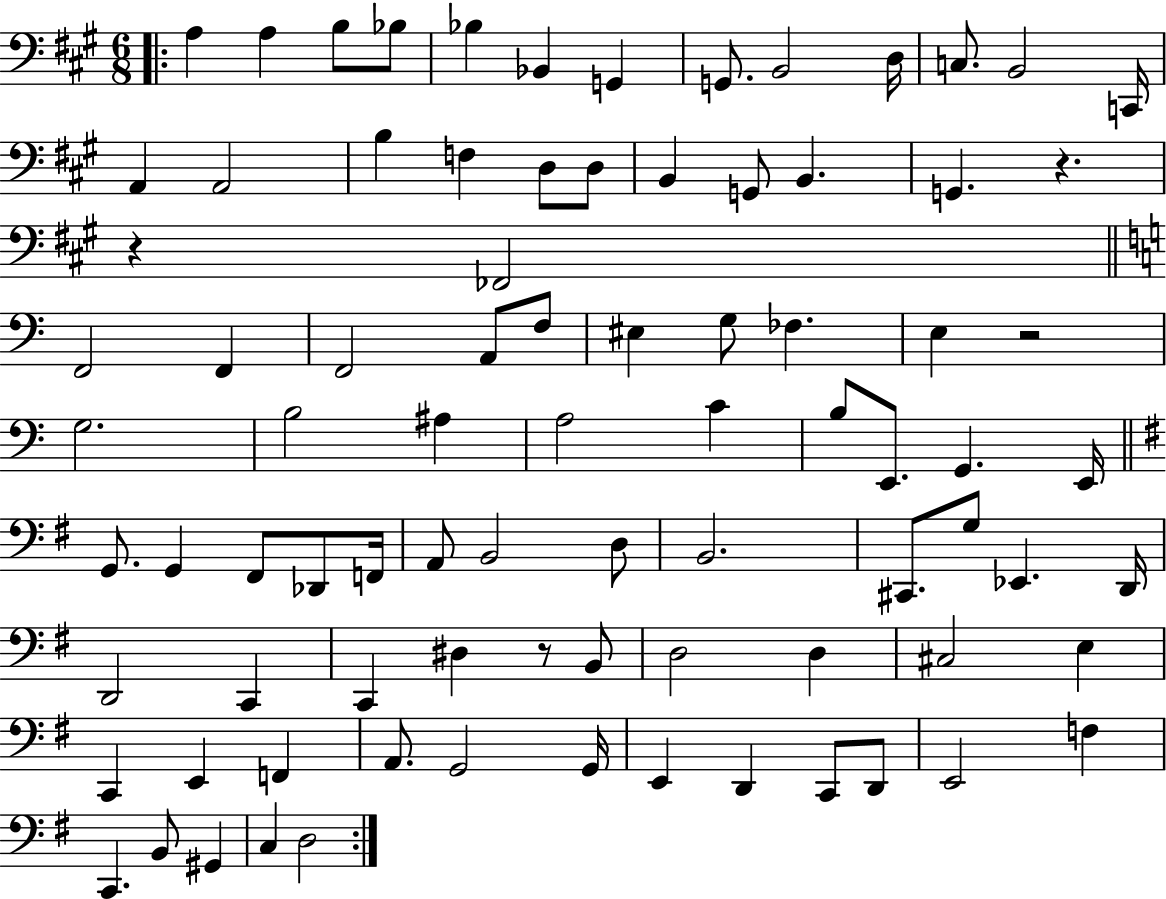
A3/q A3/q B3/e Bb3/e Bb3/q Bb2/q G2/q G2/e. B2/h D3/s C3/e. B2/h C2/s A2/q A2/h B3/q F3/q D3/e D3/e B2/q G2/e B2/q. G2/q. R/q. R/q Fb2/h F2/h F2/q F2/h A2/e F3/e E#3/q G3/e Fb3/q. E3/q R/h G3/h. B3/h A#3/q A3/h C4/q B3/e E2/e. G2/q. E2/s G2/e. G2/q F#2/e Db2/e F2/s A2/e B2/h D3/e B2/h. C#2/e. G3/e Eb2/q. D2/s D2/h C2/q C2/q D#3/q R/e B2/e D3/h D3/q C#3/h E3/q C2/q E2/q F2/q A2/e. G2/h G2/s E2/q D2/q C2/e D2/e E2/h F3/q C2/q. B2/e G#2/q C3/q D3/h